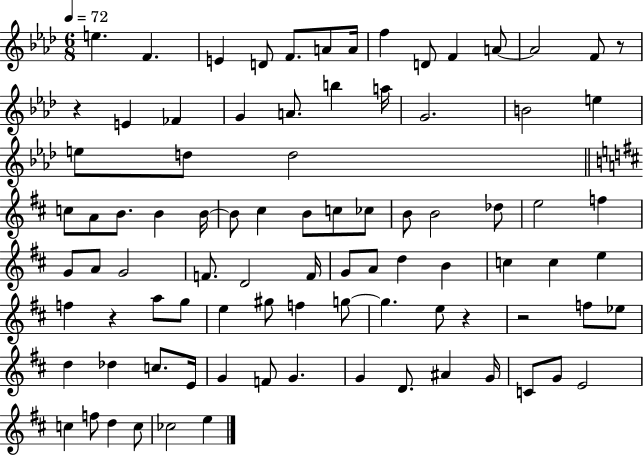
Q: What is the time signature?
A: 6/8